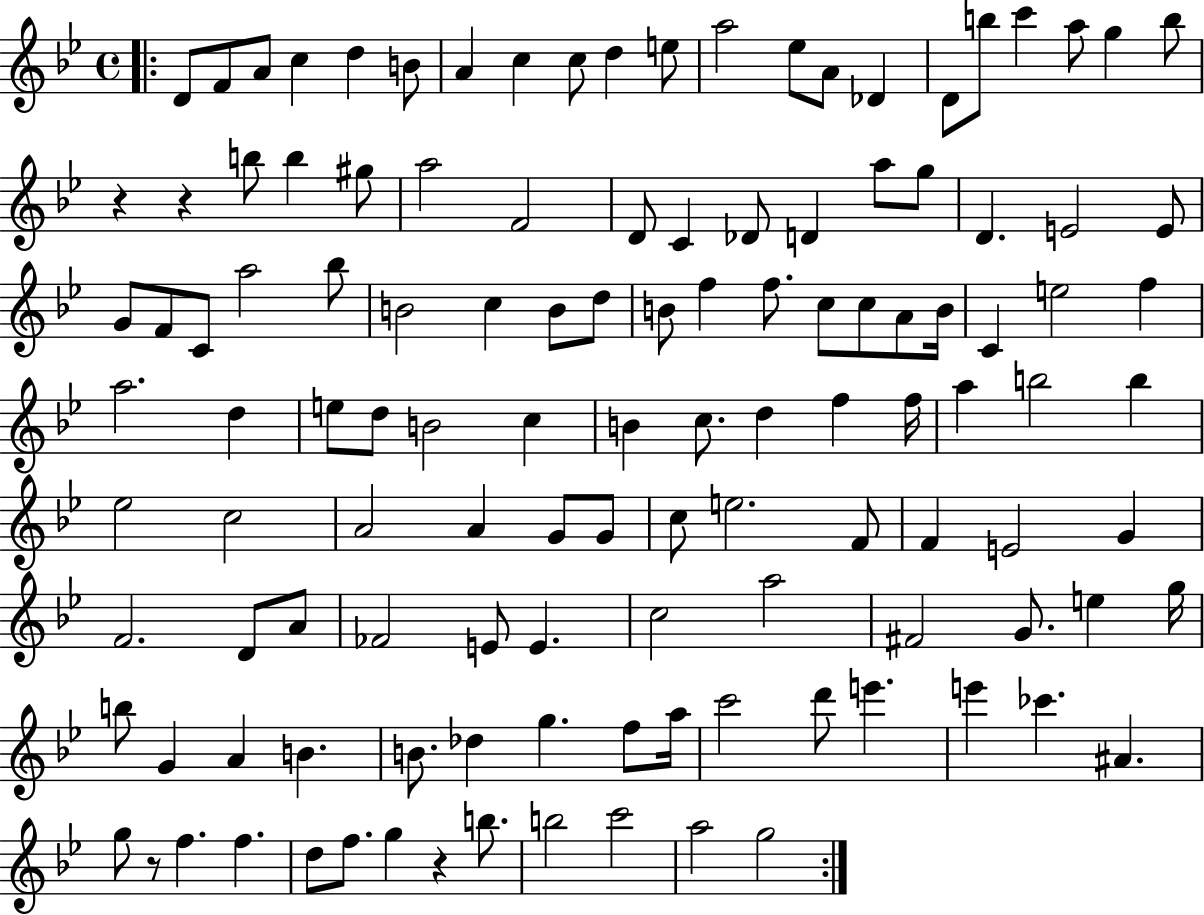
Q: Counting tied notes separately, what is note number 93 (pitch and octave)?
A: B5